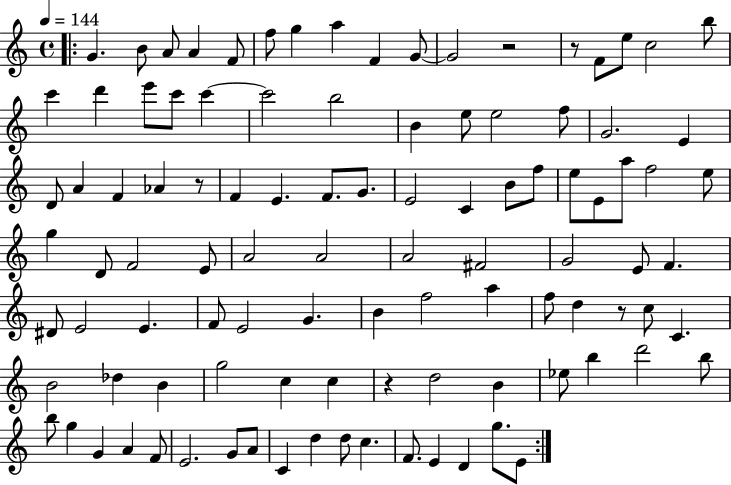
{
  \clef treble
  \time 4/4
  \defaultTimeSignature
  \key c \major
  \tempo 4 = 144
  \repeat volta 2 { \bar ".|:" g'4. b'8 a'8 a'4 f'8 | f''8 g''4 a''4 f'4 g'8~ | g'2 r2 | r8 f'8 e''8 c''2 b''8 | \break c'''4 d'''4 e'''8 c'''8 c'''4~ | c'''2 b''2 | b'4 e''8 e''2 f''8 | g'2. e'4 | \break d'8 a'4 f'4 aes'4 r8 | f'4 e'4. f'8. g'8. | e'2 c'4 b'8 f''8 | e''8 e'8 a''8 f''2 e''8 | \break g''4 d'8 f'2 e'8 | a'2 a'2 | a'2 fis'2 | g'2 e'8 f'4. | \break dis'8 e'2 e'4. | f'8 e'2 g'4. | b'4 f''2 a''4 | f''8 d''4 r8 c''8 c'4. | \break b'2 des''4 b'4 | g''2 c''4 c''4 | r4 d''2 b'4 | ees''8 b''4 d'''2 b''8 | \break b''8 g''4 g'4 a'4 f'8 | e'2. g'8 a'8 | c'4 d''4 d''8 c''4. | f'8. e'4 d'4 g''8. e'8 | \break }
}